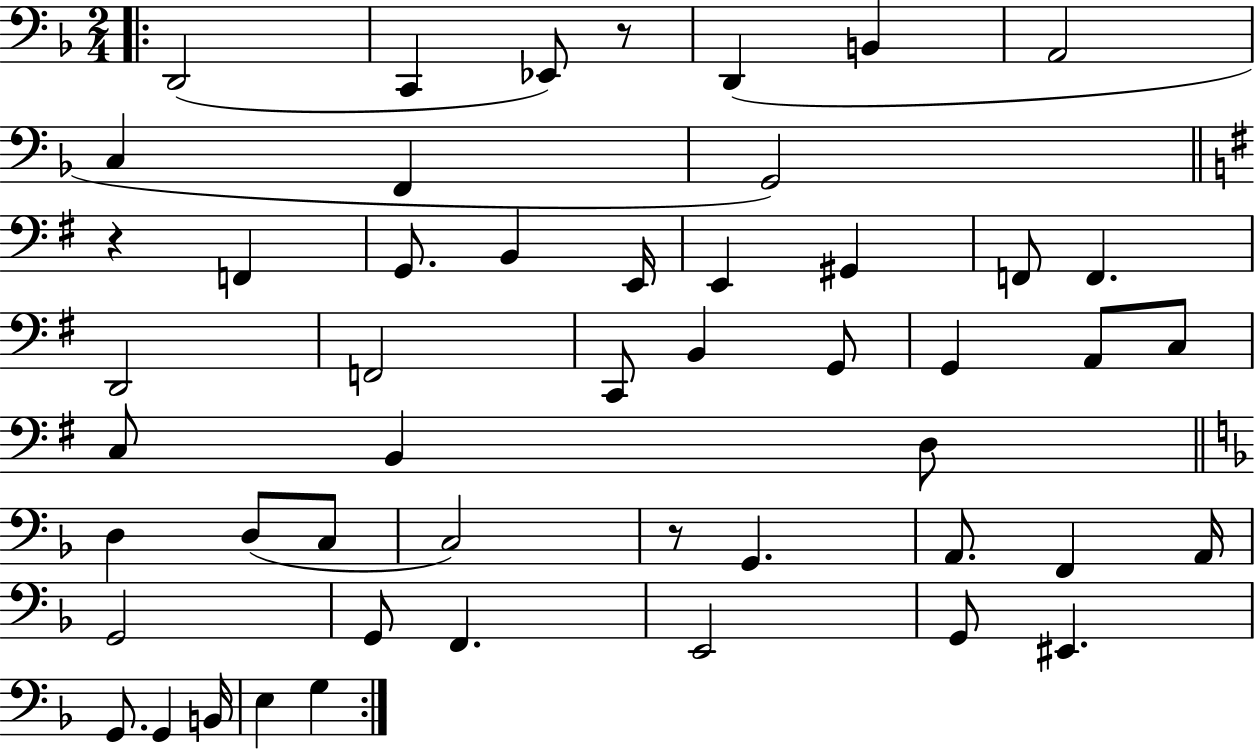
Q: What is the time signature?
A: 2/4